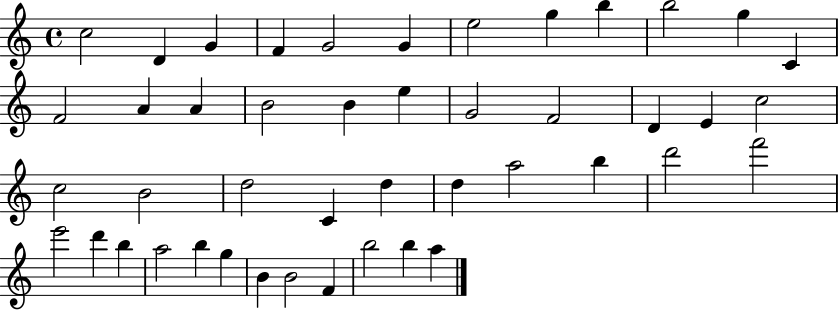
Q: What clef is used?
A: treble